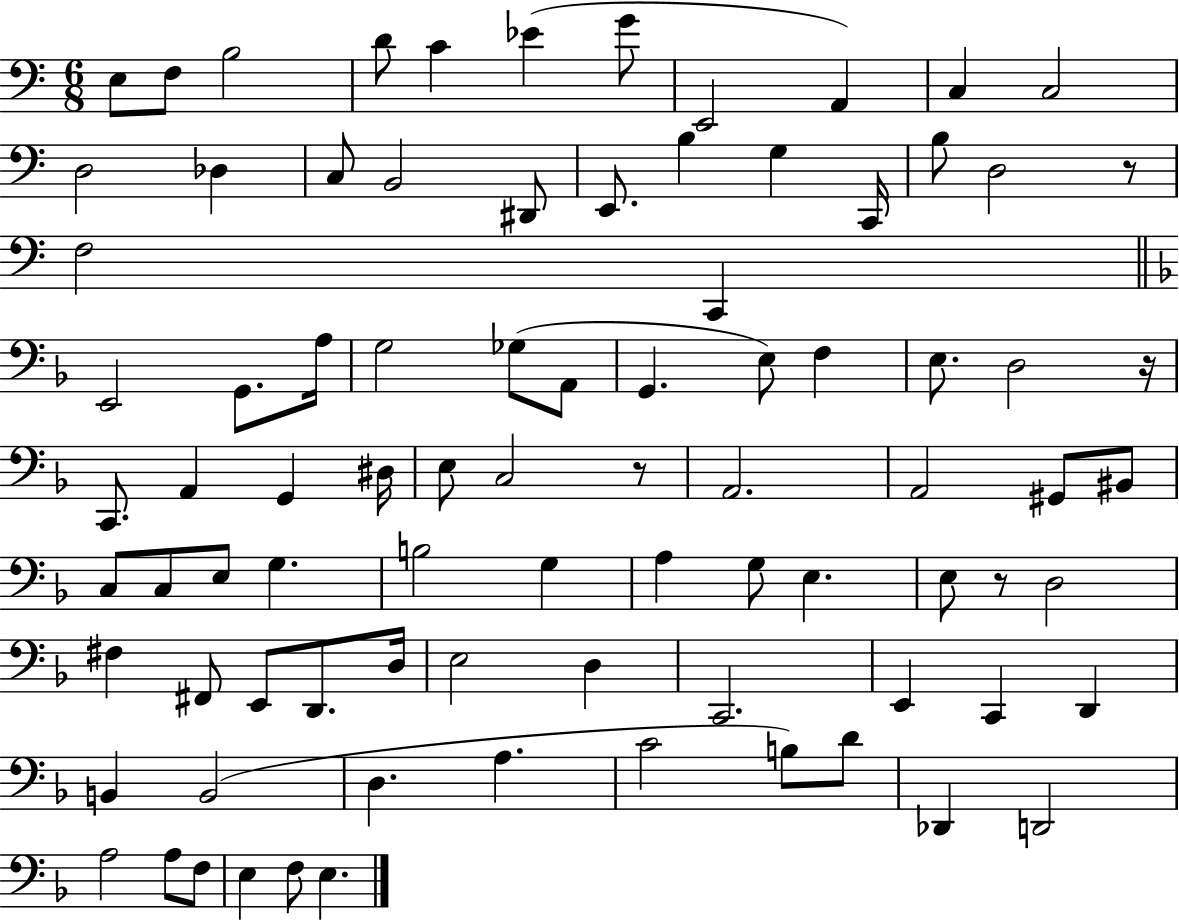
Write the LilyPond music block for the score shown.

{
  \clef bass
  \numericTimeSignature
  \time 6/8
  \key c \major
  e8 f8 b2 | d'8 c'4 ees'4( g'8 | e,2 a,4) | c4 c2 | \break d2 des4 | c8 b,2 dis,8 | e,8. b4 g4 c,16 | b8 d2 r8 | \break f2 c,4 | \bar "||" \break \key f \major e,2 g,8. a16 | g2 ges8( a,8 | g,4. e8) f4 | e8. d2 r16 | \break c,8. a,4 g,4 dis16 | e8 c2 r8 | a,2. | a,2 gis,8 bis,8 | \break c8 c8 e8 g4. | b2 g4 | a4 g8 e4. | e8 r8 d2 | \break fis4 fis,8 e,8 d,8. d16 | e2 d4 | c,2. | e,4 c,4 d,4 | \break b,4 b,2( | d4. a4. | c'2 b8) d'8 | des,4 d,2 | \break a2 a8 f8 | e4 f8 e4. | \bar "|."
}